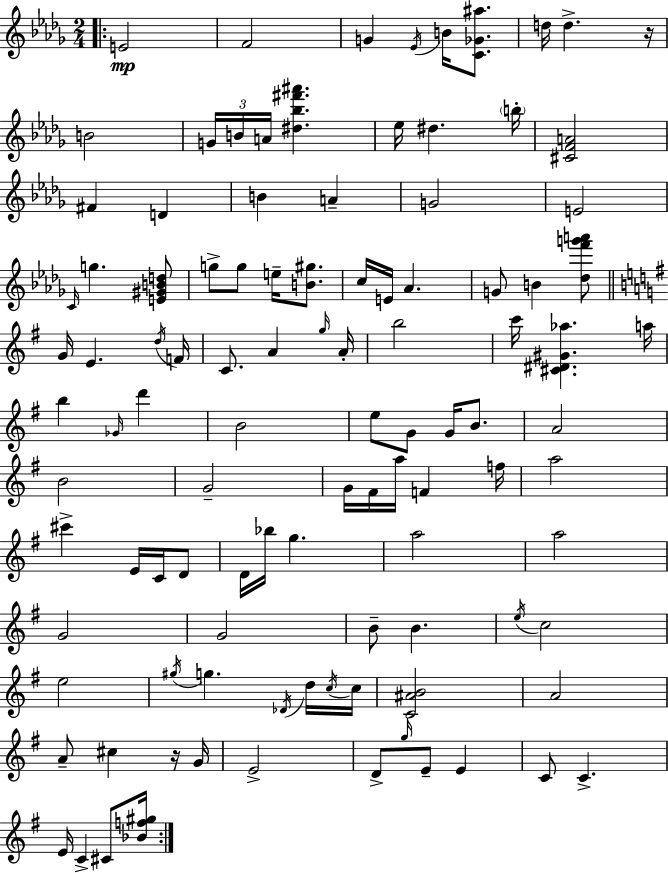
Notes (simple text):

E4/h F4/h G4/q {Eb4/s} B4/s [C4,Gb4,A#5]/e. D5/s D5/q. R/s B4/h 3(G4/s B4/s A4/s) [D#5,Bb5,F#6,A#6]/q. Eb5/s D#5/q. B5/s [C#4,F4,A4]/h F#4/q D4/q B4/q A4/q G4/h E4/h {C4/s} G5/q. [E4,G#4,B4,D5]/e G5/e G5/e E5/s [B4,G#5]/e. C5/s E4/s Ab4/q. G4/e B4/q [Db5,F6,G6,A6]/e G4/s E4/q. {D5/s} F4/s C4/e. A4/q {G5/s} A4/s B5/h C6/s [C#4,D#4,G#4,Ab5]/q. A5/s B5/q {Gb4/s} D6/q B4/h E5/e G4/e G4/s B4/e. A4/h B4/h G4/h G4/s F#4/s A5/s F4/q F5/s A5/h C#6/q E4/s C4/s D4/e D4/s Bb5/s G5/q. A5/h A5/h G4/h G4/h B4/e B4/q. {E5/s} C5/h E5/h {G#5/s} G5/q. {Db4/s} D5/s {C5/s} C5/s [C4,A#4,B4]/h A4/h A4/e C#5/q R/s G4/s E4/h D4/e {G5/s} E4/e E4/q C4/e C4/q. E4/s C4/q C#4/e [Bb4,F5,G#5]/s